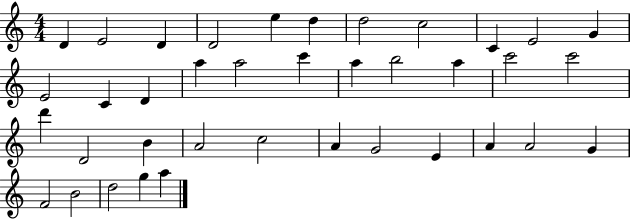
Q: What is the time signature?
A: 4/4